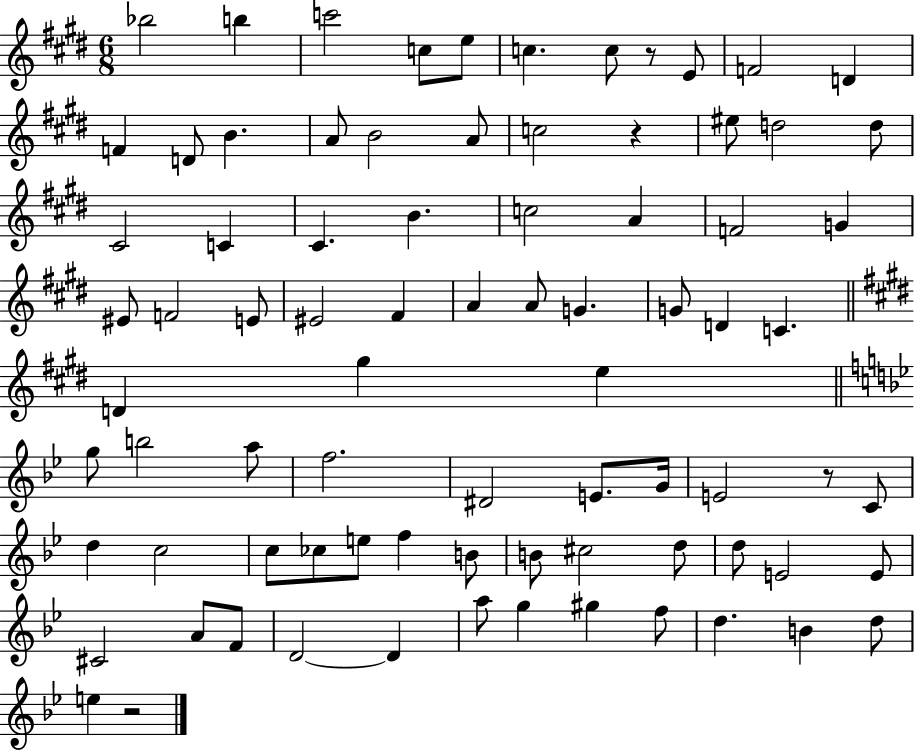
Bb5/h B5/q C6/h C5/e E5/e C5/q. C5/e R/e E4/e F4/h D4/q F4/q D4/e B4/q. A4/e B4/h A4/e C5/h R/q E#5/e D5/h D5/e C#4/h C4/q C#4/q. B4/q. C5/h A4/q F4/h G4/q E#4/e F4/h E4/e E#4/h F#4/q A4/q A4/e G4/q. G4/e D4/q C4/q. D4/q G#5/q E5/q G5/e B5/h A5/e F5/h. D#4/h E4/e. G4/s E4/h R/e C4/e D5/q C5/h C5/e Cb5/e E5/e F5/q B4/e B4/e C#5/h D5/e D5/e E4/h E4/e C#4/h A4/e F4/e D4/h D4/q A5/e G5/q G#5/q F5/e D5/q. B4/q D5/e E5/q R/h